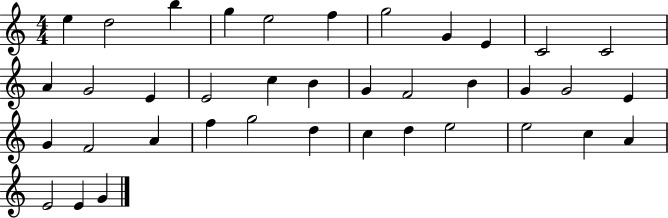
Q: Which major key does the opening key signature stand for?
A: C major